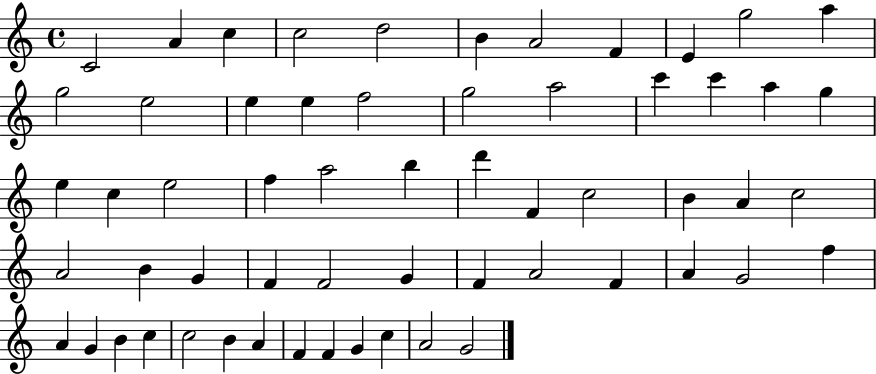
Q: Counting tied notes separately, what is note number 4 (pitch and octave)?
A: C5